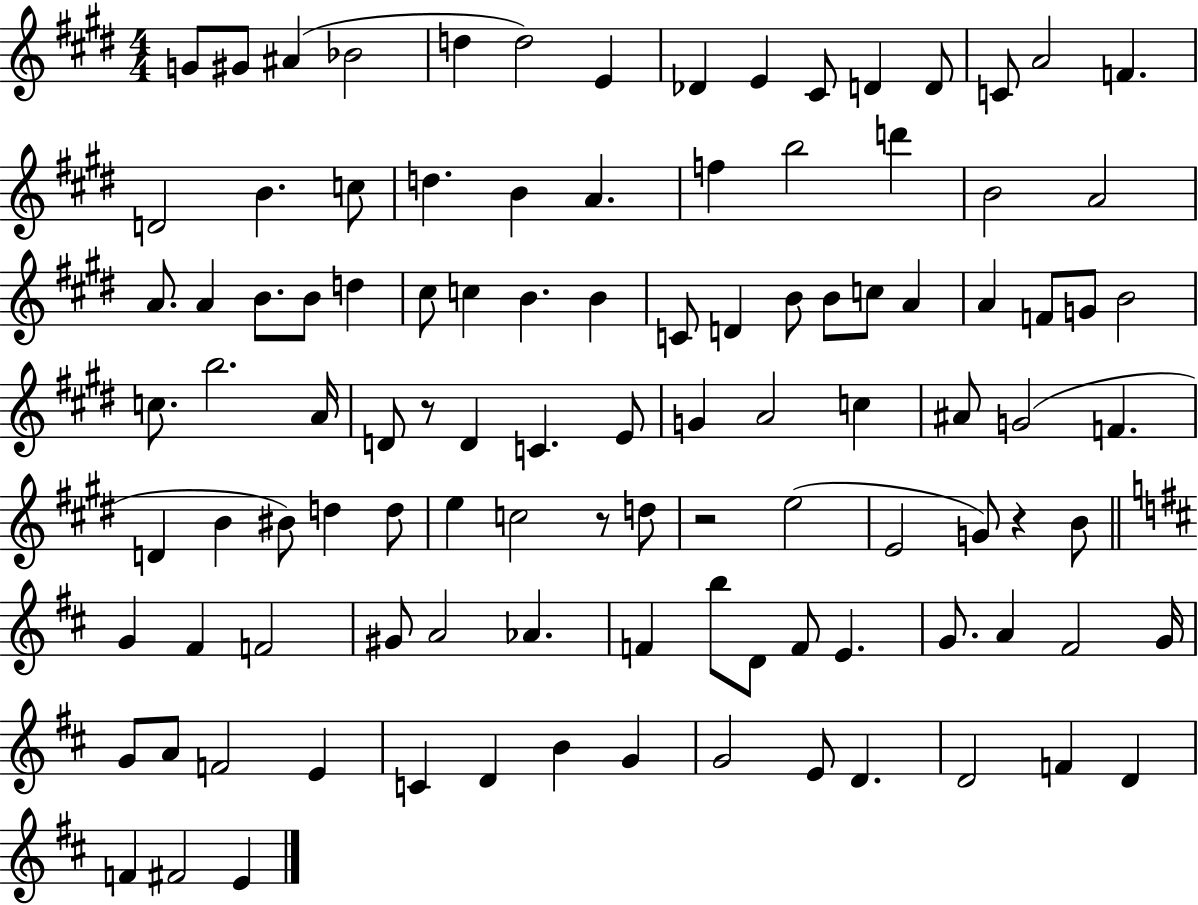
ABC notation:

X:1
T:
M:4/4
L:1/8
K:E
=G ^G (^A2 _B4 | =d2 =d4) E2 | _D2 E2 C =D2 =D | =C A4 =F3 |
=D4 B3 =c | =d3 B2 A3 | =f2 b4 =d'2 | B4 A4 |
A3/2 A2 B3/2 B =d2 | c =c2 B3 B2 | =C =D2 B B =c A2 | A2 =F =G B4 |
=c3/2 b6 A/2 | =D z =D2 =C3 E | =G2 A4 =c2 | ^A (=G4 =F3 |
=D2 B2 ^B) =d2 =d | e2 =c4 z =d | z4 (e4 | E4 =G) z2 B ||
K:D
G2 F2 =F4 | ^G A4 _A3 | =F2 b D =F E3 | G3/2 A2 F4 G/2 |
G A =F4 E2 | =C2 D2 B2 G2 | G4 E D3 | D4 =F2 D2 |
=F2 ^F4 E2 |]